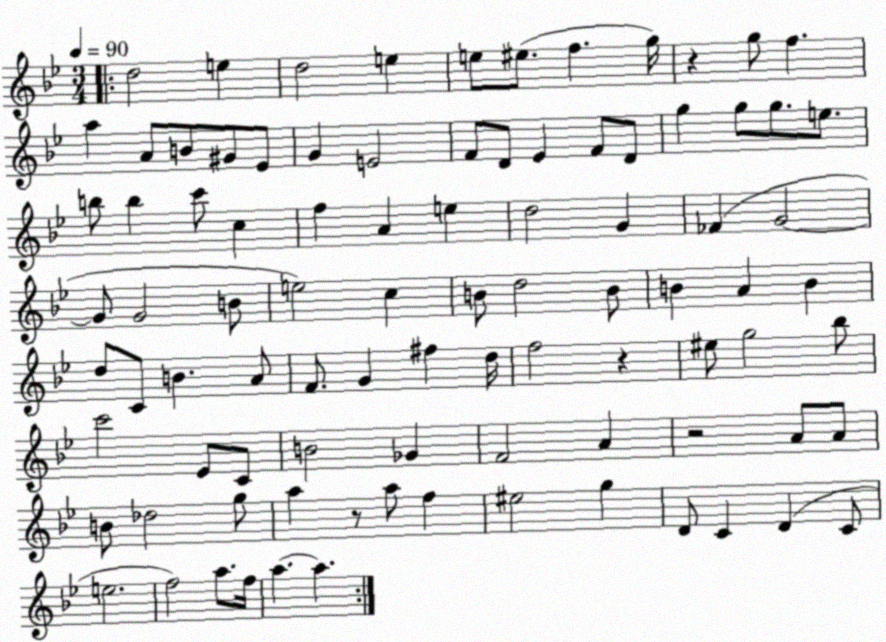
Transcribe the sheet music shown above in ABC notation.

X:1
T:
M:3/4
L:1/8
Q:1/4=90
K:Bb
|: d4 =e2 | d4 =e2 | =e (^e3/2 f3 g/2) | z2 g f3 |
a2 A =B ^G E | G2 =E4 | F D E2 F D | g2 g g3/2 =e3/2 |
=b =b2 c' c2 | f2 A2 =e2 | d4 G2 | (_F2 G4- |
G G4 =B | =e4) c2 | =B d4 =B | =B2 A2 =B2 |
d C =B3 A | F3/2 G2 ^f2 d/2 | f4 z2 | ^e g4 b |
c'4 E C | =B4 _G2 | F4 A2 | z4 A A |
=B _d4 g | a2 z a f2 | ^e4 g2 | D C2 (D2 C |
=e6 | f4) a3/2 f/2 | a3- a3 :|